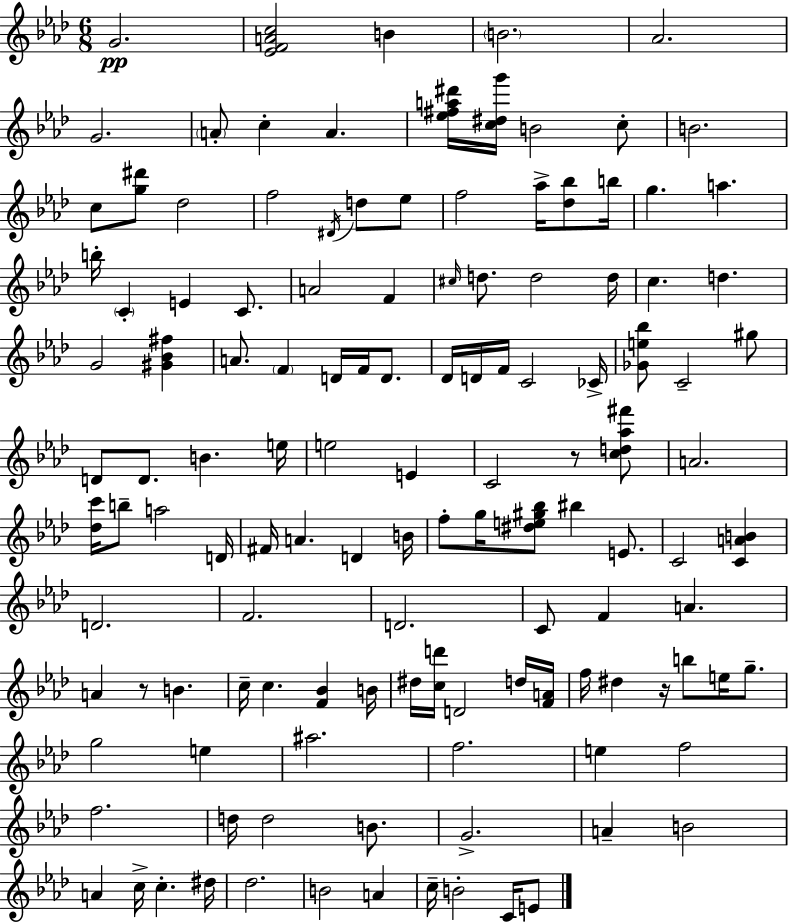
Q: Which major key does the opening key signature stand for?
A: Ab major